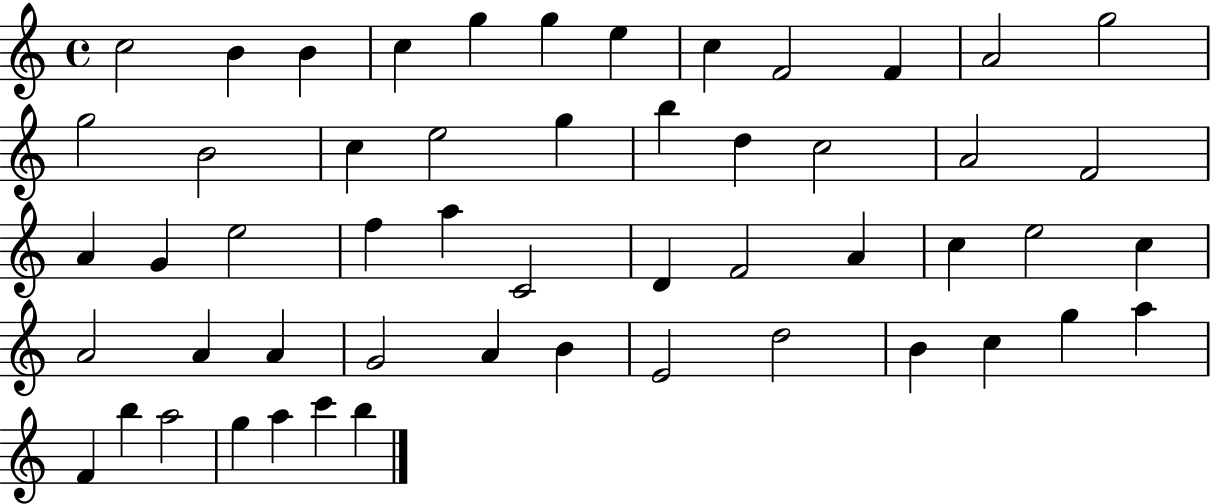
X:1
T:
M:C
L:1/8
K:C
c4 B2 B2 | c2 g2 g2 e2 | c2 F4 F2 | A4 g4 |
g4 B4 | c2 e4 g2 | b2 d2 c4 | A4 F4 |
A2 G2 e4 | f2 a2 C4 | D2 F4 A2 | c2 e4 c2 |
A4 A2 A2 | G4 A2 B2 | E4 d4 | B2 c2 g2 a2 |
F2 b2 a4 | g2 a2 c'2 b2 |]